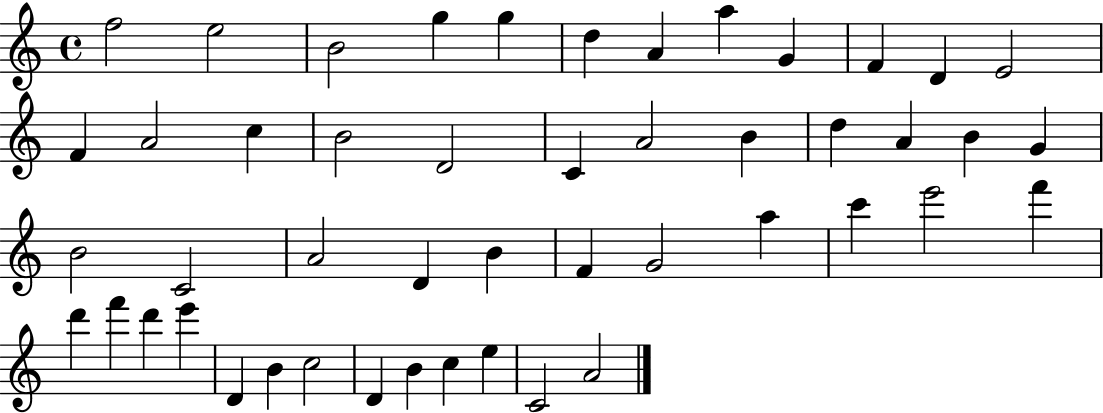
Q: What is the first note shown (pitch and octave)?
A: F5